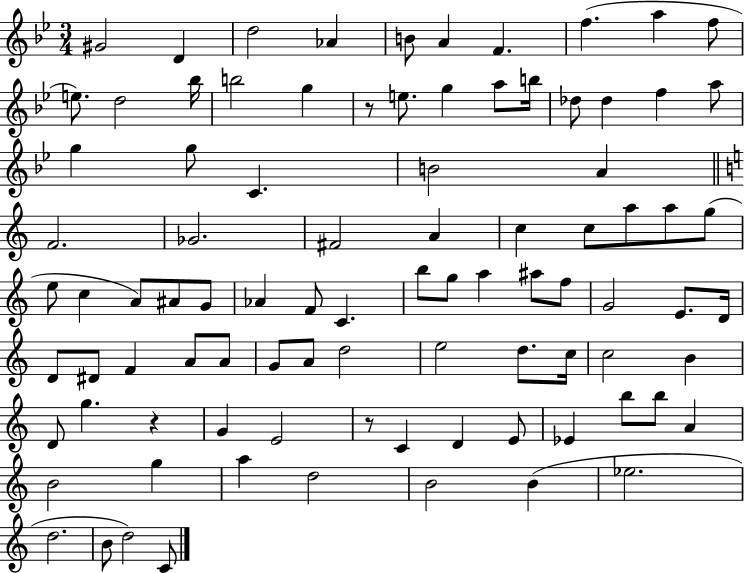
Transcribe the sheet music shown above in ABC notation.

X:1
T:
M:3/4
L:1/8
K:Bb
^G4 D2 | d4 _A2 | =B A2 F3 | (f3 a2 f |
=e3/2) d4 b/2 | =b4 g2 | z =e3/2 g2 a =b/2 | _d _d2 f2 a |
g2 g C3 | =B4 A2 ||
K:Am
F6 | _G6 | ^F4 A2 | c2 c a a (g |
e c2 A) ^A G | _A2 F C3 | b g a2 ^a f | G4 E3/2 D/2 |
D ^D F2 A A | G A d4 | e4 d3/2 c/2 | c4 B2 |
D g3 z2 | G2 E4 | z C2 D2 E | _E2 b b A2 |
B4 g2 | a2 d4 | B4 (B2 | _e6 |
d6 | B d4) C |]